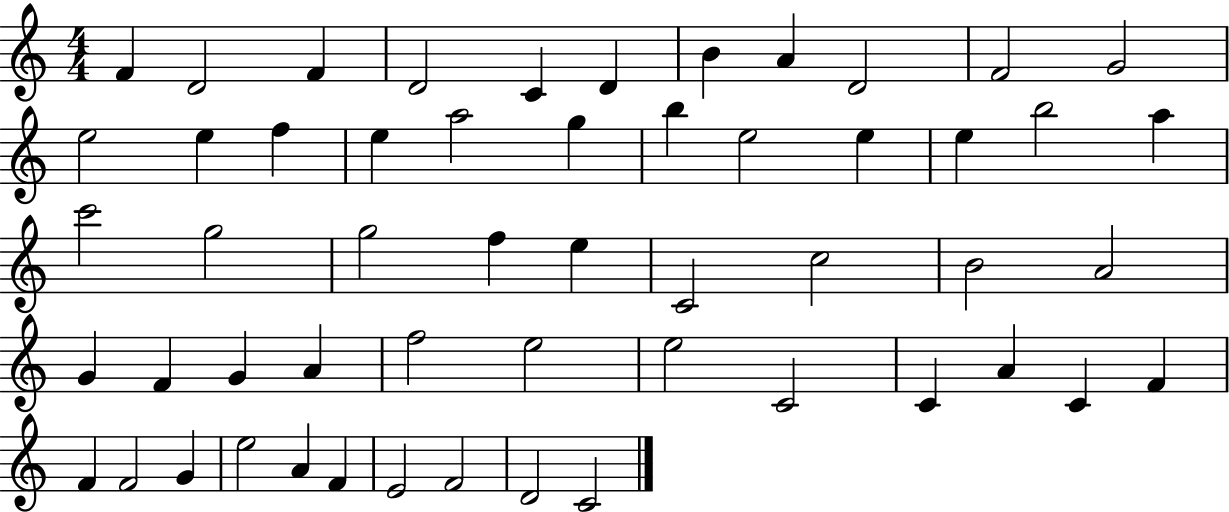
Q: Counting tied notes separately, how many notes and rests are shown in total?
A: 54